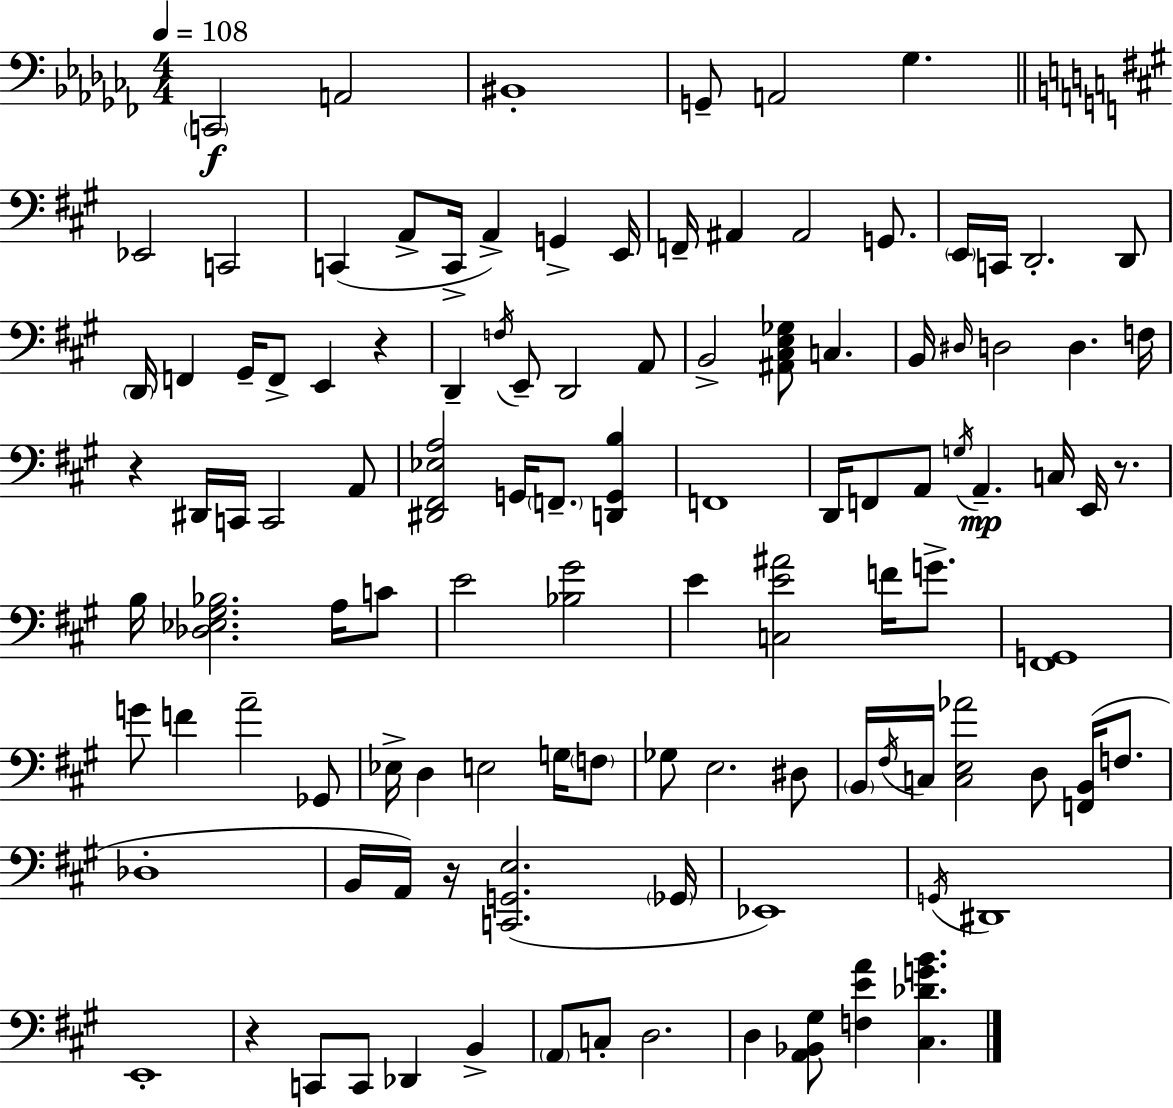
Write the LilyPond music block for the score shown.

{
  \clef bass
  \numericTimeSignature
  \time 4/4
  \key aes \minor
  \tempo 4 = 108
  \parenthesize c,2\f a,2 | bis,1-. | g,8-- a,2 ges4. | \bar "||" \break \key a \major ees,2 c,2 | c,4( a,8-> c,16-> a,4->) g,4-> e,16 | f,16-- ais,4 ais,2 g,8. | \parenthesize e,16 c,16 d,2.-. d,8 | \break \parenthesize d,16 f,4 gis,16-- f,8-> e,4 r4 | d,4-- \acciaccatura { f16 } e,8-- d,2 a,8 | b,2-> <ais, cis e ges>8 c4. | b,16 \grace { dis16 } d2 d4. f16 | \break r4 dis,16 c,16 c,2 a,8 | <dis, fis, ees a>2 g,16 \parenthesize f,8.-- <d, g, b>4 | f,1 | d,16 f,8 a,8 \acciaccatura { g16 } a,4.--\mp c16 e,16 r8. | \break b16 <des ees gis bes>2. a16 c'8 | e'2 <bes gis'>2 | e'4 <c e' ais'>2 f'16 g'8.-> | <fis, g,>1 | \break g'8 f'4 a'2-- ges,8 | ees16-> d4 e2 g16 \parenthesize f8 | ges8 e2. dis8 | \parenthesize b,16 \acciaccatura { fis16 } c16 <c e aes'>2 d8 <f, b,>16( f8. | \break des1-. | b,16 a,16) r16 <c, g, e>2.( \parenthesize ges,16 | ees,1) | \acciaccatura { g,16 } dis,1 | \break e,1-. | r4 c,8 c,8 des,4 b,4-> | \parenthesize a,8 c8-. d2. | d4 <a, bes, gis>8 <f e' a'>4 <cis des' g' b'>4. | \break \bar "|."
}